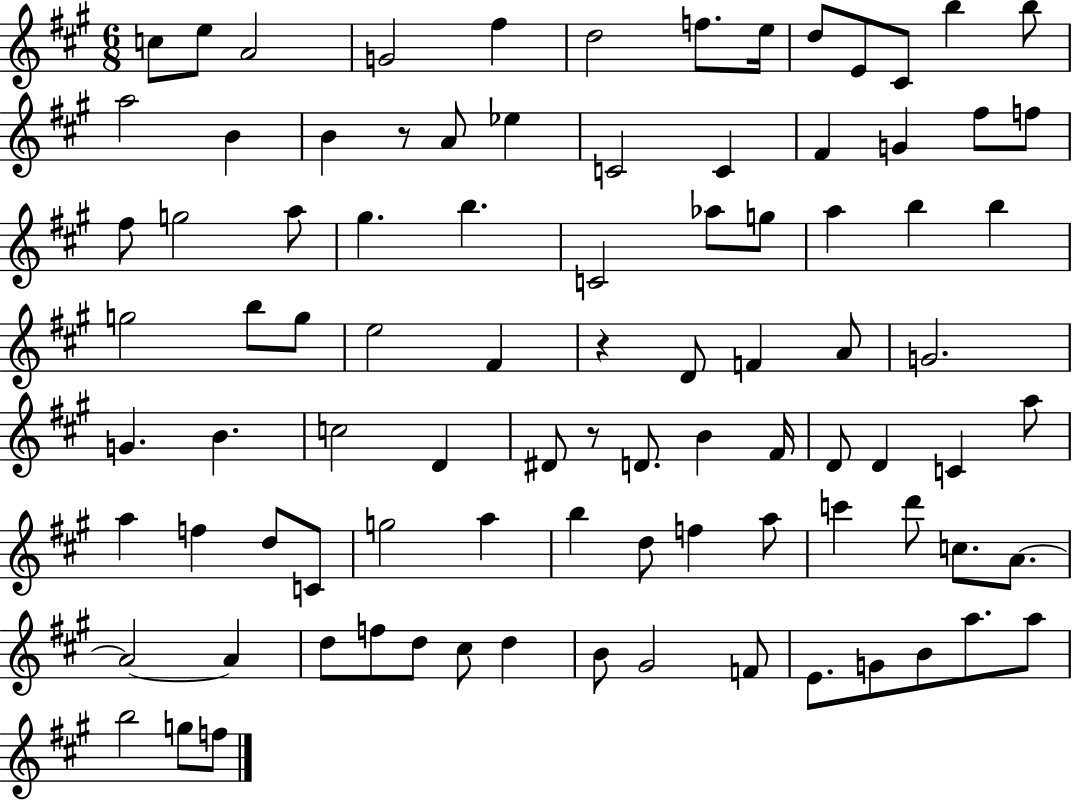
X:1
T:
M:6/8
L:1/8
K:A
=c e A4 | =G4 f2 | d4 =f3/2 e/2 | d E C b2 b |
a4 B2 | B2 z A _e2 | =C4 =C2 | F2 =G2 f =f |
f =g4 a | g3 b3 | =C4 _a =g | a2 b2 b2 |
=g4 b =g | e4 F2 | z2 D =F2 A | =G6 |
=G3 B3 | =c4 D2 | ^D z =D3/2 B2 F/2 | D D2 =C2 a |
a2 =f2 d =C | =g4 a2 | b2 d =f2 a | =c'2 d' =c3/2 A3/2- |
A4- A2 | d =f d c d2 | B G4 =F | E3/2 =G B a3/2 a |
b4 =g =f |]